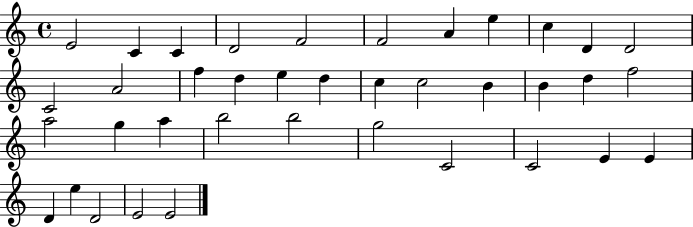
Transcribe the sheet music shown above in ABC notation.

X:1
T:
M:C
L:1/8
K:C
E4 C2 C2 | D4 F4 | F4 A2 e2 | c2 D2 D4 |
C4 A4 | f2 d2 e2 d2 | c2 c4 B2 | B2 d2 f4 |
a4 g2 a2 | b4 b4 | g4 C4 | C4 E2 E2 |
D2 e2 D4 | E4 E4 |]